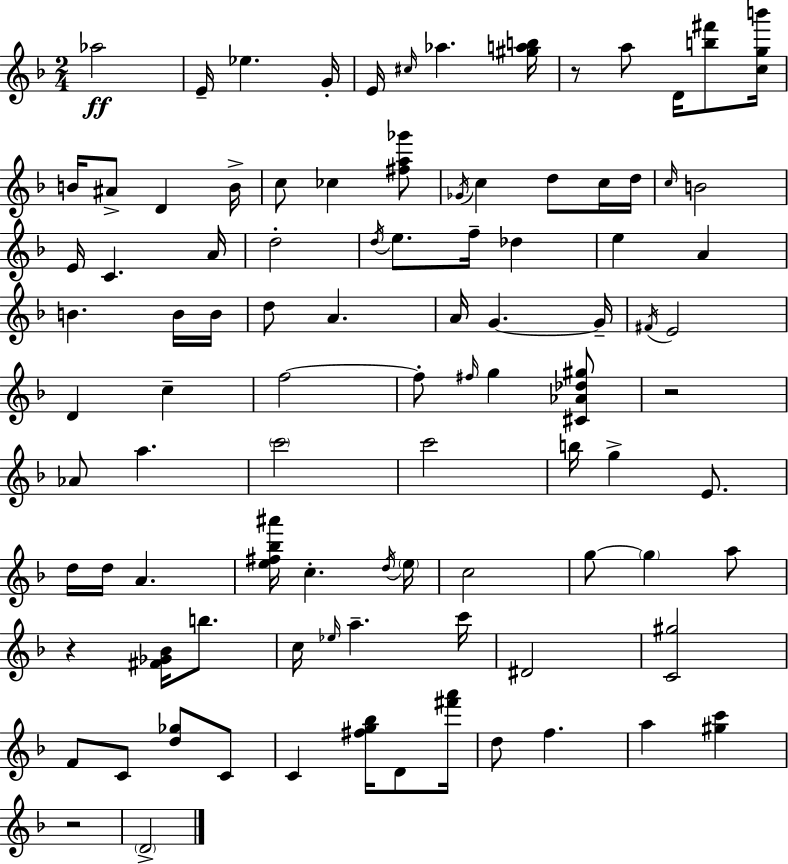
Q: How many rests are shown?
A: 4